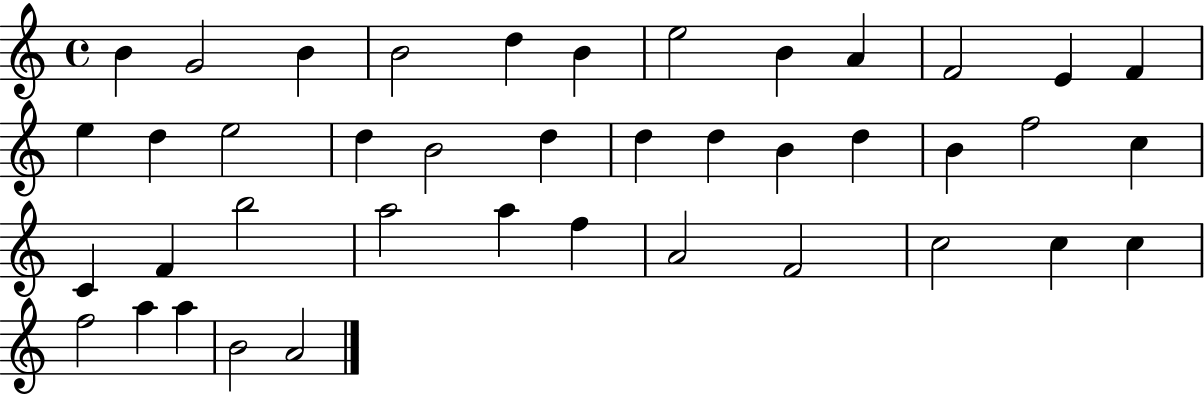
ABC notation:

X:1
T:
M:C
L:1/8
K:C
B2 G4 B2 | B4 d2 B2 | e4 B2 A2 | F4 E2 F2 |
e2 d2 e4 | d2 B4 d2 | d2 d2 B2 d2 | B2 f4 c2 |
C2 F2 b4 | a4 a2 f2 | A4 F4 | c4 c2 c2 |
f4 a2 a2 | B4 A4 |]